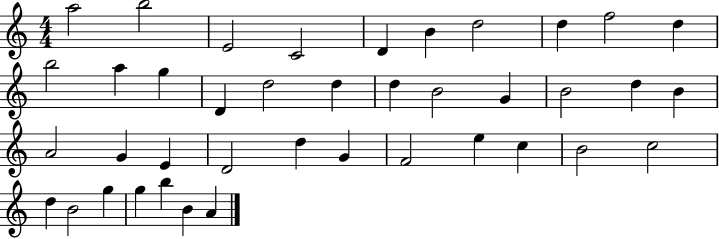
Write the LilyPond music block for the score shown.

{
  \clef treble
  \numericTimeSignature
  \time 4/4
  \key c \major
  a''2 b''2 | e'2 c'2 | d'4 b'4 d''2 | d''4 f''2 d''4 | \break b''2 a''4 g''4 | d'4 d''2 d''4 | d''4 b'2 g'4 | b'2 d''4 b'4 | \break a'2 g'4 e'4 | d'2 d''4 g'4 | f'2 e''4 c''4 | b'2 c''2 | \break d''4 b'2 g''4 | g''4 b''4 b'4 a'4 | \bar "|."
}